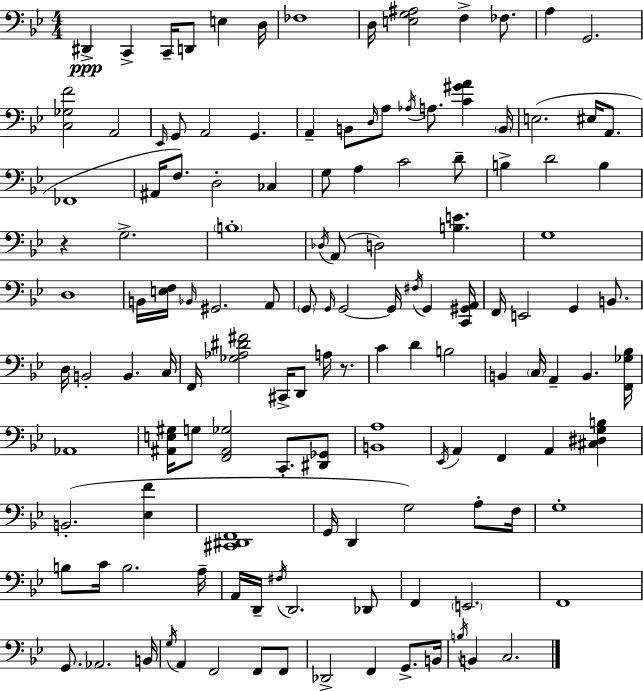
{
  \clef bass
  \numericTimeSignature
  \time 4/4
  \key bes \major
  dis,4->\ppp c,4-> c,16-- d,8 e4 d16 | fes1 | d16 <e g ais>2 f4-> fes8. | a4 g,2. | \break <c ges f'>2 a,2 | \grace { ees,16 } g,8 a,2 g,4. | a,4-- b,8 \grace { d16 } a8 \acciaccatura { aes16 } a8. <c' gis' a'>4 \parenthesize b,16 | e2.( eis16 a,8. | \break fes,1 | ais,16 f8.) d2-. ces4 | g8 a4 c'2 d'8-- | b4-> d'2 b4 | \break r4 g2.-> | \parenthesize b1-. | \acciaccatura { des16 }( a,8 d2) <b e'>4. | g1 | \break d1 | b,16 <e f>16 \grace { bes,16 } gis,2. a,8 | \parenthesize g,8 \grace { g,16 } g,2~ g,16 \acciaccatura { fis16 } g,4 <c, gis, a,>16 | f,16 e,2 g,4 b,8. | \break d16 b,2-. b,4. c16 | f,16 <ges aes dis' fis'>2 cis,16-> d,8 a16 r8. | c'4 d'4 b2 | b,4 \parenthesize c16 a,4-- b,4. <f, ges bes>16 | \break aes,1 | <ais, e gis>16 g8 <f, ais, ges>2 c,8.-. <dis, ges,>8 | <b, a>1 | \acciaccatura { ees,16 } a,4 f,4 a,4 <cis dis g b>4 | \break b,2.-.( <ees f'>4 | <cis, dis, f,>1 | g,16 d,4 g2) a8-. f16 | g1-. | \break b8 c'16 b2. a16-- | a,16 d,16-- \acciaccatura { fis16 } d,2. des,8 | f,4 \parenthesize e,2. | f,1 | \break g,8. aes,2. b,16 | \acciaccatura { g16 } a,4 f,2 f,8 f,8 | des,2-> f,4 g,8.-> b,16 | \acciaccatura { b16 } b,4 c2. | \break \bar "|."
}